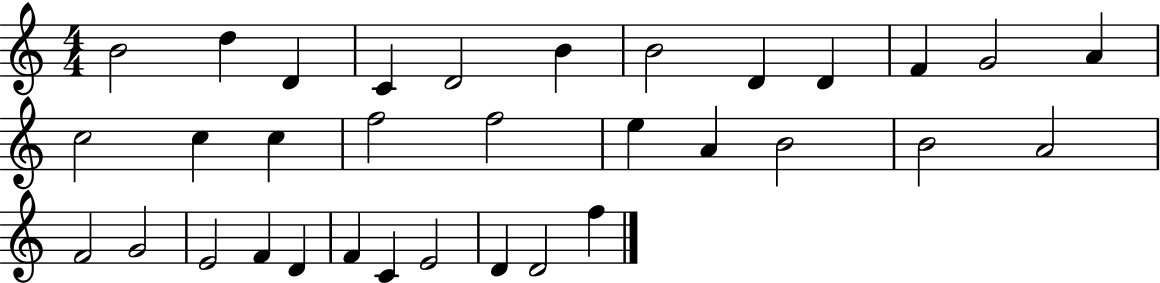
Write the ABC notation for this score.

X:1
T:
M:4/4
L:1/8
K:C
B4 d2 D2 | C2 D4 B2 | B4 D2 D2 | F2 G4 A2 |
c4 c2 c2 | f4 f4 | e2 A2 B4 | B4 A4 |
F4 G4 | E4 F2 D2 | F2 C2 E4 | D2 D4 f2 |]